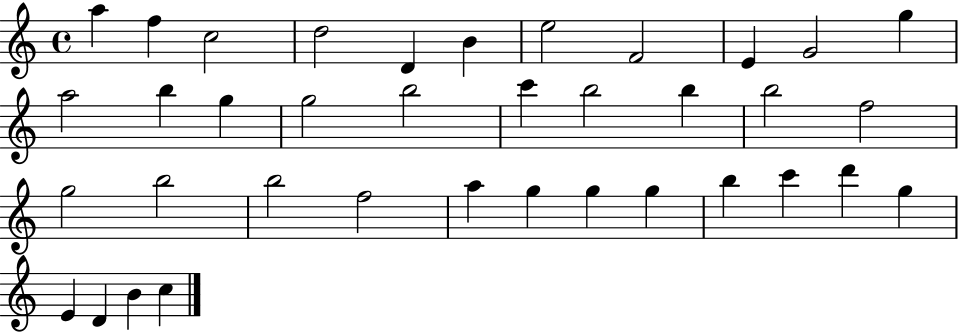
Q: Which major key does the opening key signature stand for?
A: C major